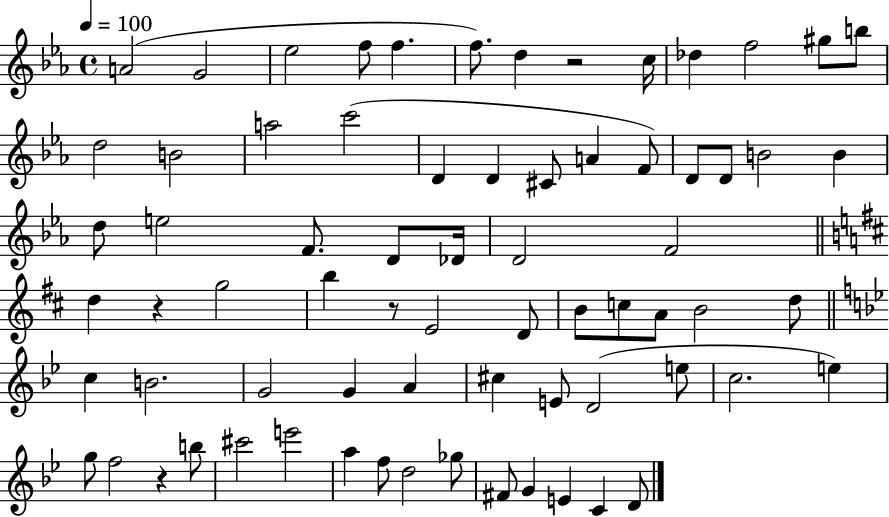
A4/h G4/h Eb5/h F5/e F5/q. F5/e. D5/q R/h C5/s Db5/q F5/h G#5/e B5/e D5/h B4/h A5/h C6/h D4/q D4/q C#4/e A4/q F4/e D4/e D4/e B4/h B4/q D5/e E5/h F4/e. D4/e Db4/s D4/h F4/h D5/q R/q G5/h B5/q R/e E4/h D4/e B4/e C5/e A4/e B4/h D5/e C5/q B4/h. G4/h G4/q A4/q C#5/q E4/e D4/h E5/e C5/h. E5/q G5/e F5/h R/q B5/e C#6/h E6/h A5/q F5/e D5/h Gb5/e F#4/e G4/q E4/q C4/q D4/e